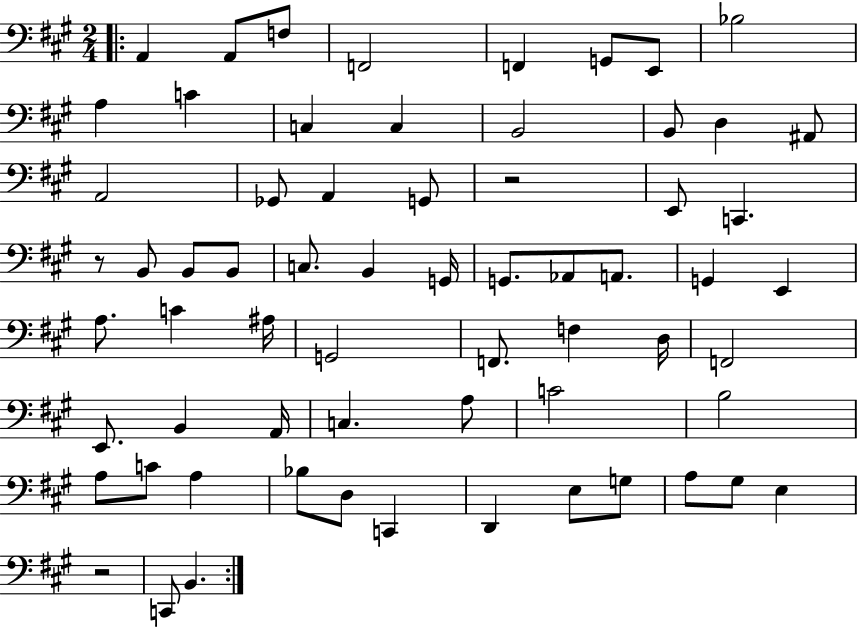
{
  \clef bass
  \numericTimeSignature
  \time 2/4
  \key a \major
  \repeat volta 2 { \bar ".|:" a,4 a,8 f8 | f,2 | f,4 g,8 e,8 | bes2 | \break a4 c'4 | c4 c4 | b,2 | b,8 d4 ais,8 | \break a,2 | ges,8 a,4 g,8 | r2 | e,8 c,4. | \break r8 b,8 b,8 b,8 | c8. b,4 g,16 | g,8. aes,8 a,8. | g,4 e,4 | \break a8. c'4 ais16 | g,2 | f,8. f4 d16 | f,2 | \break e,8. b,4 a,16 | c4. a8 | c'2 | b2 | \break a8 c'8 a4 | bes8 d8 c,4 | d,4 e8 g8 | a8 gis8 e4 | \break r2 | c,8 b,4. | }
}